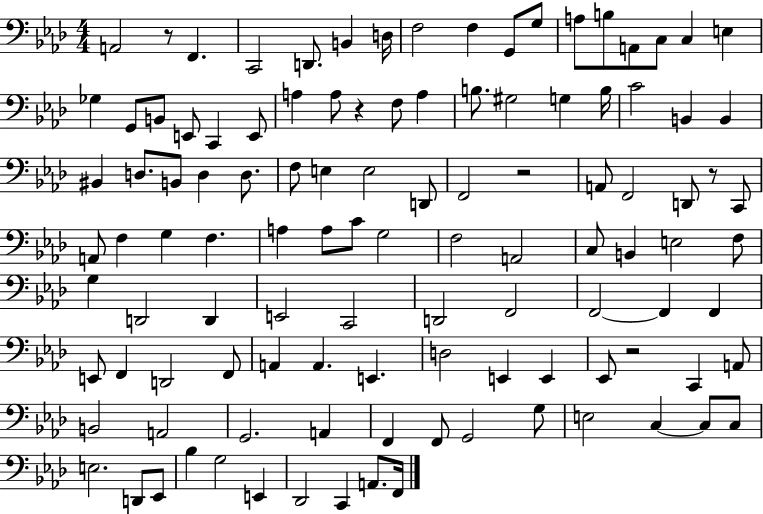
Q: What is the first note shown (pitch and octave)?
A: A2